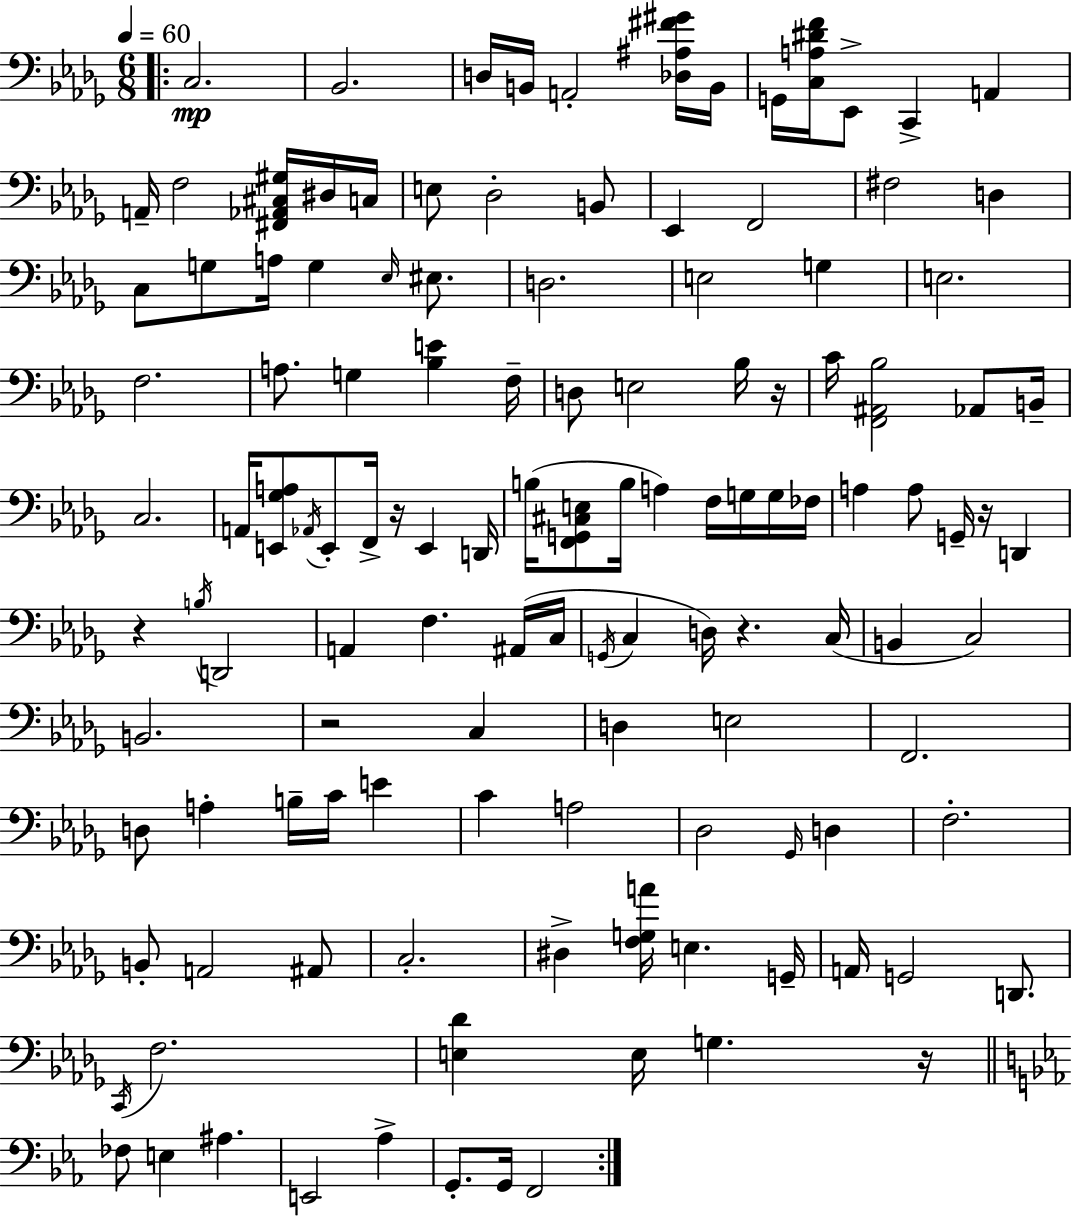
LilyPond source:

{
  \clef bass
  \numericTimeSignature
  \time 6/8
  \key bes \minor
  \tempo 4 = 60
  \repeat volta 2 { \bar ".|:" c2.\mp | bes,2. | d16 b,16 a,2-. <des ais fis' gis'>16 b,16 | g,16 <c a dis' f'>16 ees,8-> c,4-> a,4 | \break a,16-- f2 <fis, aes, cis gis>16 dis16 c16 | e8 des2-. b,8 | ees,4 f,2 | fis2 d4 | \break c8 g8 a16 g4 \grace { ees16 } eis8. | d2. | e2 g4 | e2. | \break f2. | a8. g4 <bes e'>4 f16-- | d8 e2 bes16 r16 | c'16 <f, ais, bes>2 aes,8 b,16-- | \break c2. | a,16 <e, ges a>8 \acciaccatura { aes,16 } e,8-. f,16-> r16 e,4 d,16 | b16( <f, g, cis e>8 b16 a4) f16 g16 g16 fes16 | a4 a8 g,16-- r16 d,4 | \break r4 \acciaccatura { b16 } d,2 | a,4 f4. ais,16( c16 | \acciaccatura { g,16 } c4 d16) r4. c16( | b,4 c2) | \break b,2. | r2 c4 | d4 e2 | f,2. | \break d8 a4-. b16-- c'16 e'4 | c'4 a2 | des2 \grace { ges,16 } d4 | f2.-. | \break b,8-. a,2 ais,8 | c2.-. | dis4-> <f g a'>16 e4. g,16-- | a,16 g,2 d,8. | \break \acciaccatura { c,16 } f2. | <e des'>4 e16 g4. r16 | \bar "||" \break \key ees \major fes8 e4 ais4. | e,2 aes4-> | g,8.-. g,16 f,2 | }
}